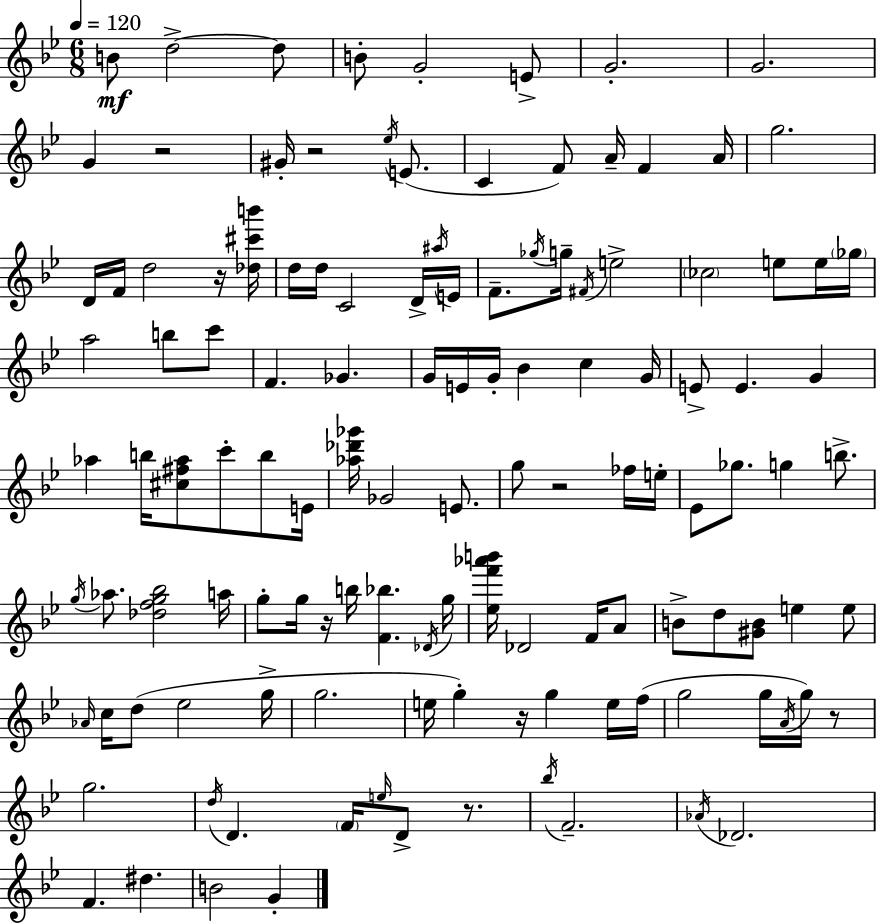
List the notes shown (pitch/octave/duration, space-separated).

B4/e D5/h D5/e B4/e G4/h E4/e G4/h. G4/h. G4/q R/h G#4/s R/h {Eb5/s} E4/e. C4/q F4/e A4/s F4/q A4/s G5/h. D4/s F4/s D5/h R/s [Db5,C#6,B6]/s D5/s D5/s C4/h D4/s {A#5/s} E4/s F4/e. {Gb5/s} G5/s {F#4/s} E5/h Cb5/h E5/e E5/s Gb5/s A5/h B5/e C6/e F4/q. Gb4/q. G4/s E4/s G4/s Bb4/q C5/q G4/s E4/e E4/q. G4/q Ab5/q B5/s [C#5,F#5,Ab5]/e C6/e B5/e E4/s [Ab5,Db6,Gb6]/s Gb4/h E4/e. G5/e R/h Fb5/s E5/s Eb4/e Gb5/e. G5/q B5/e. {G5/s} Ab5/e. [Db5,F5,G5,Bb5]/h A5/s G5/e G5/s R/s B5/s [F4,Bb5]/q. {Db4/s} G5/s [Eb5,F6,Ab6,B6]/s Db4/h F4/s A4/e B4/e D5/e [G#4,B4]/e E5/q E5/e {Ab4/s} C5/s D5/e Eb5/h G5/s G5/h. E5/s G5/q R/s G5/q E5/s F5/s G5/h G5/s {A4/s} G5/s R/e G5/h. {D5/s} D4/q. F4/s {E5/s} D4/e R/e. {Bb5/s} F4/h. {Ab4/s} Db4/h. F4/q. D#5/q. B4/h G4/q